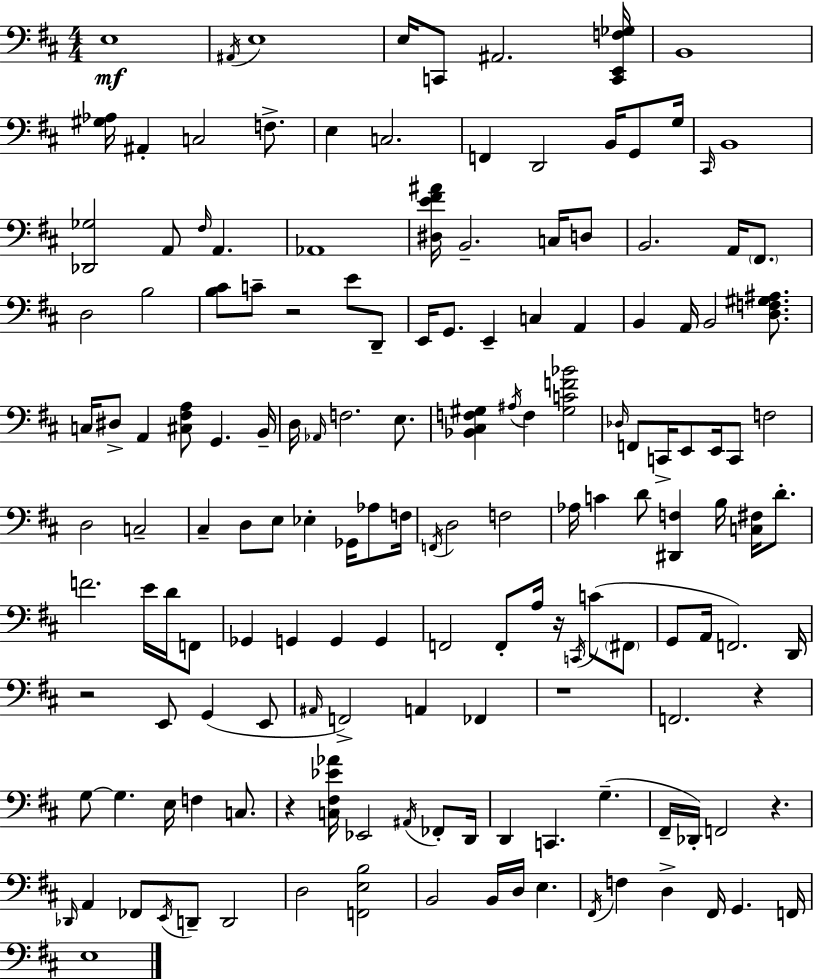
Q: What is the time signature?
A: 4/4